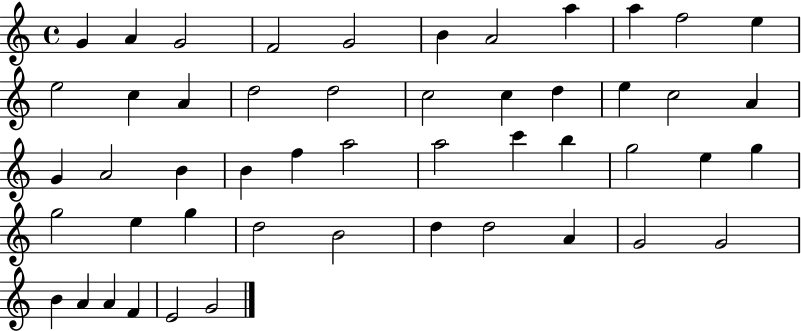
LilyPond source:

{
  \clef treble
  \time 4/4
  \defaultTimeSignature
  \key c \major
  g'4 a'4 g'2 | f'2 g'2 | b'4 a'2 a''4 | a''4 f''2 e''4 | \break e''2 c''4 a'4 | d''2 d''2 | c''2 c''4 d''4 | e''4 c''2 a'4 | \break g'4 a'2 b'4 | b'4 f''4 a''2 | a''2 c'''4 b''4 | g''2 e''4 g''4 | \break g''2 e''4 g''4 | d''2 b'2 | d''4 d''2 a'4 | g'2 g'2 | \break b'4 a'4 a'4 f'4 | e'2 g'2 | \bar "|."
}